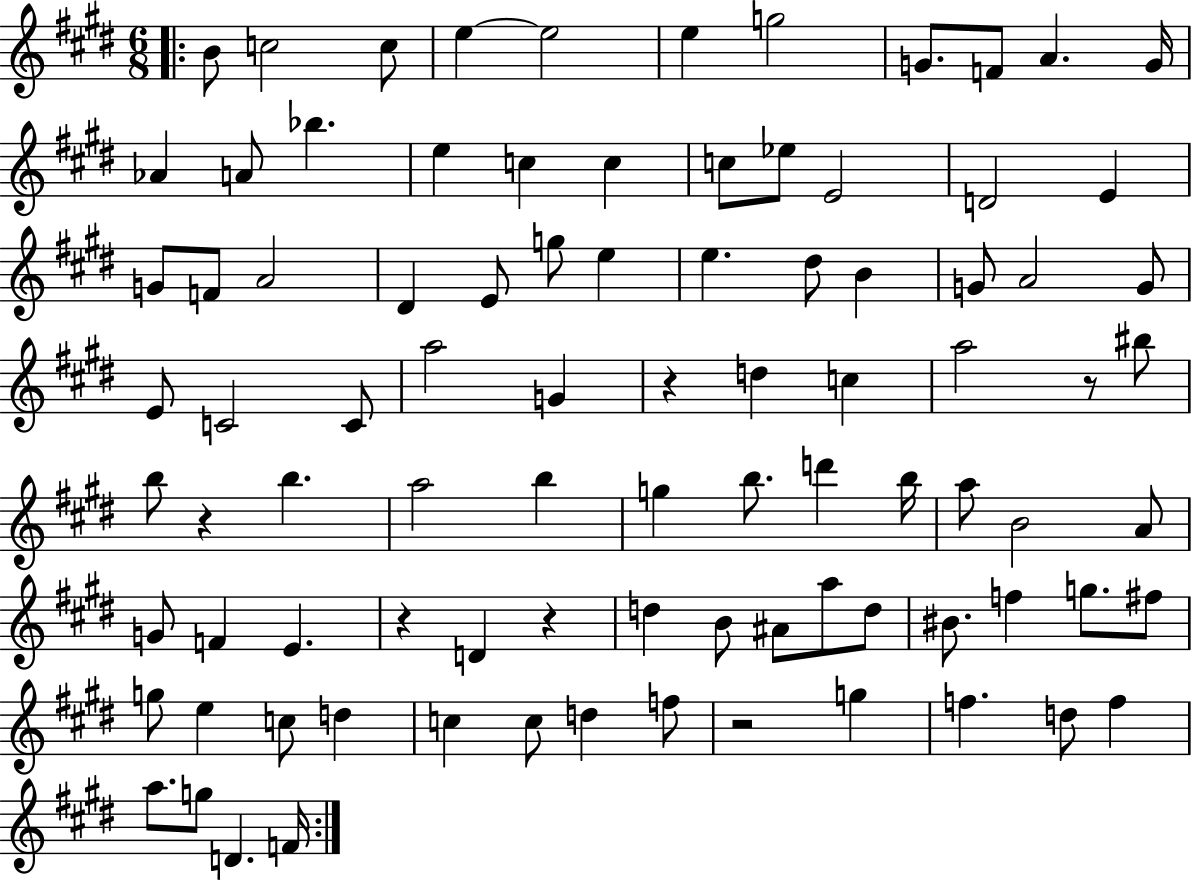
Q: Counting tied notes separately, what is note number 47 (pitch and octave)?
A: A5